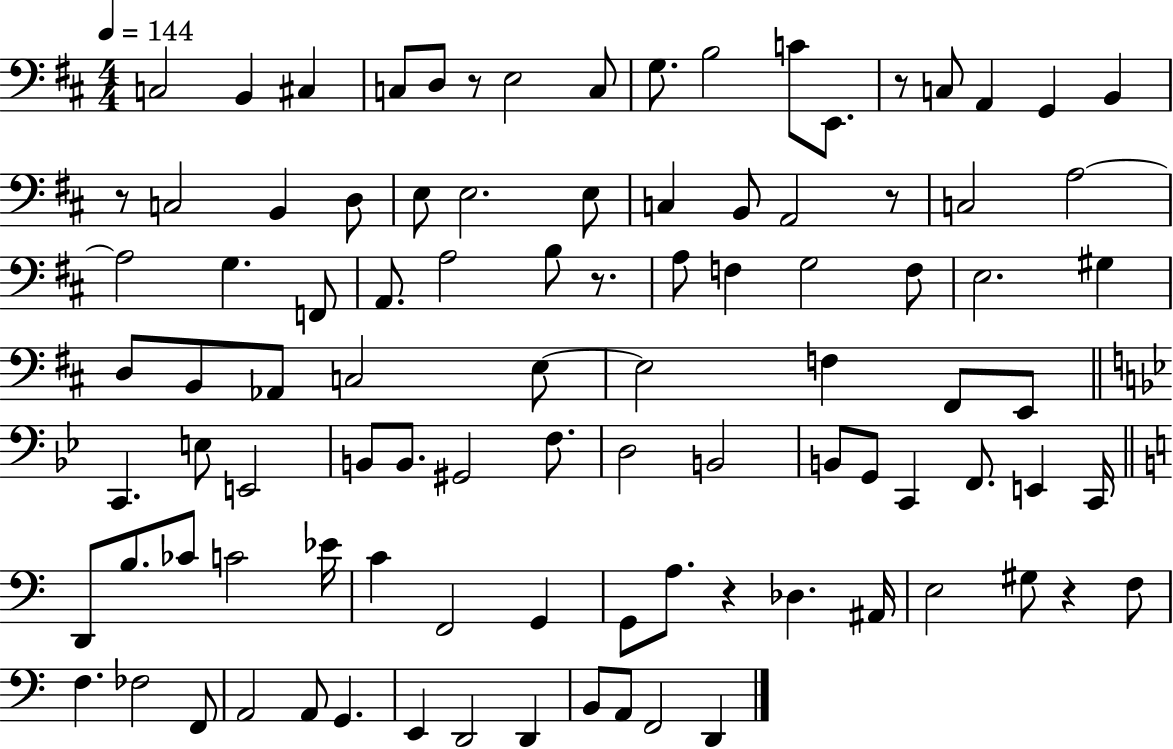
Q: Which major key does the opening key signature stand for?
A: D major